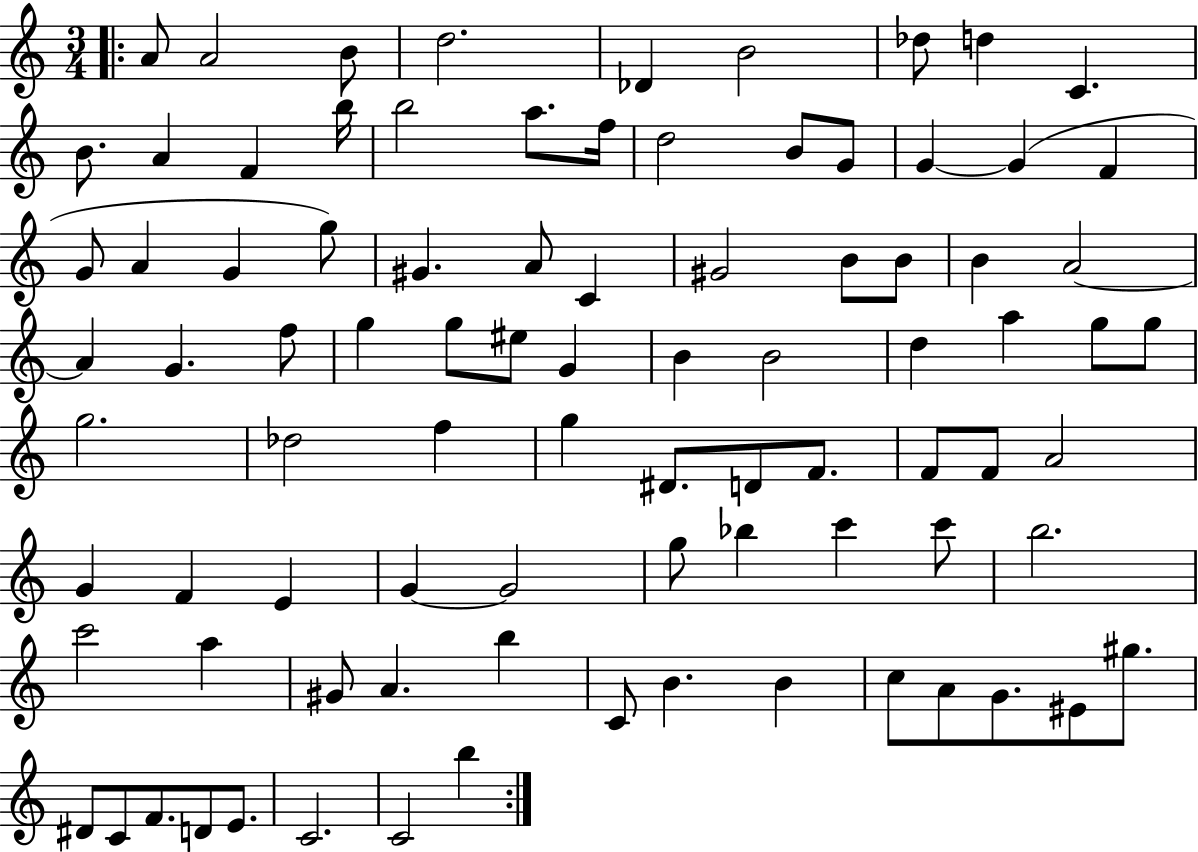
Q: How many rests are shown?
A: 0